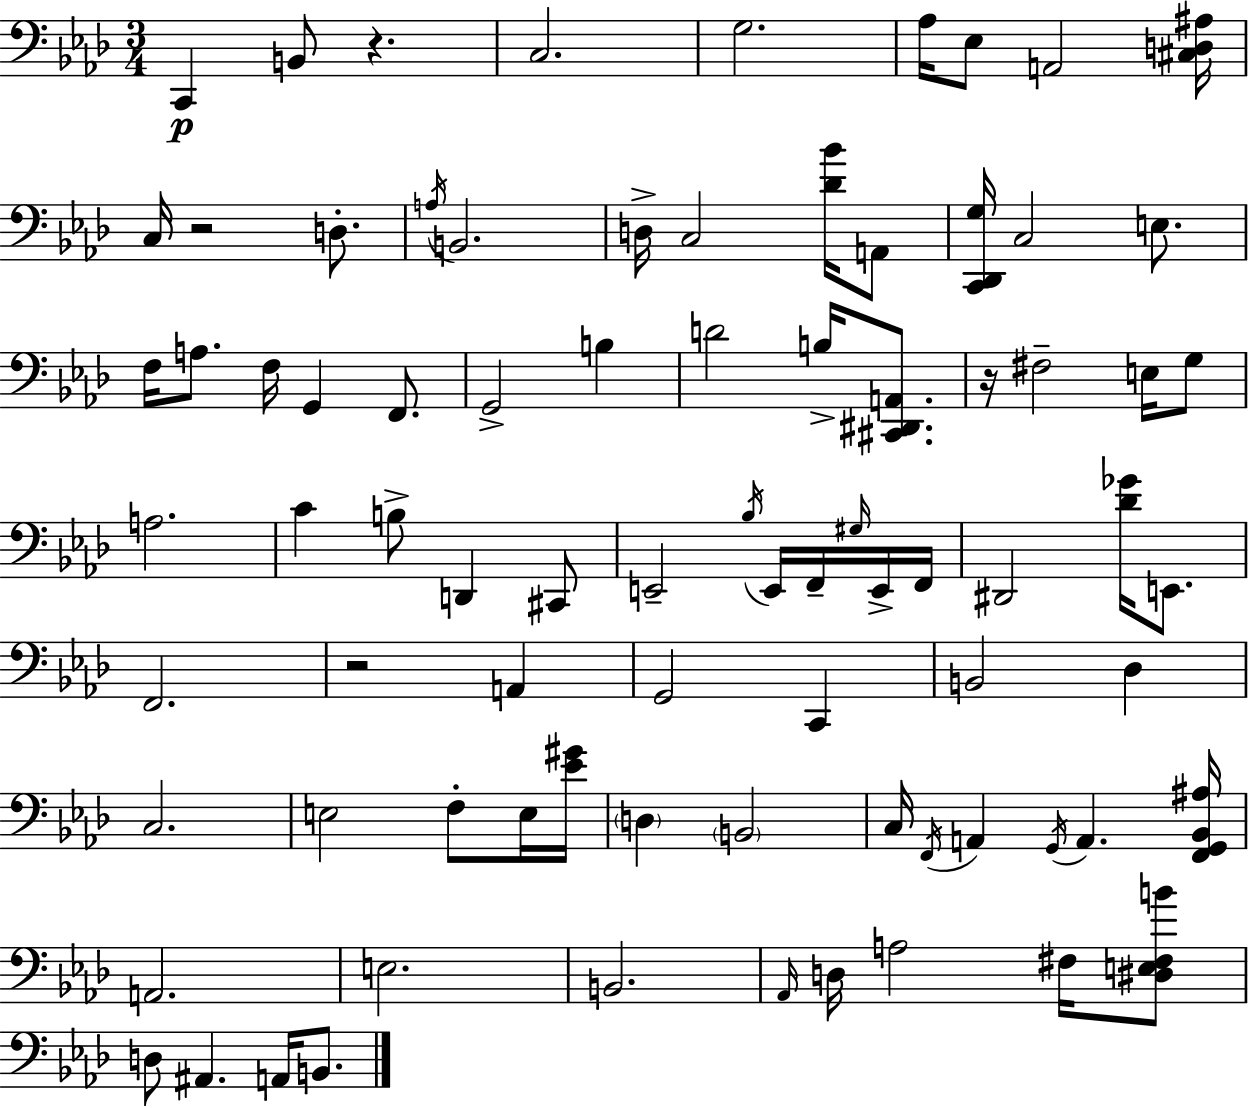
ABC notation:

X:1
T:
M:3/4
L:1/8
K:Fm clef=bass
!p!C,,2 =B,, z3 | C,6 | G,6 | A,/2 E, =A,,4 [^C,=D,^A,]/2 |
C,/2 z4 .=D,3/2 | {/=A,/2} =B,,6 | !accent!=D,/2 C,4 [_DB]/2 =A,, | [C,,D,,G,]/2 C,4 =E,3/2 |
F,/2 =A,3/2 F,/2 G,,2 F,,3/2 | !accent!G,,4 =B,2 | =D4 !accent!=B,/2 [^C,,^D,,=A,,]3/2 | z/2 !tenuto!^F,4 =E,/2 G, |
=A,6 | C2 !accent!=B, =D,,2 ^C,, | !tenuto!=E,,4 {/B,/2} =E,,/2 !tenuto!F,,/2 {^G,/2} !accent!=E,,/2 F,,/2 | ^D,,4 [_D_G]/2 =E,,3/2 |
F,,6 | z4 =A,,2 | G,,4 C,,2 | =B,,4 D,2 |
C,6 | =E,4 .F, =E,/2 [_E^G]/2 | =D,2 =B,,4 | C,/2 {/F,,/2} =A,,2 {/G,,/2} =A,,3 [F,,G,,B,,^A,]/2 |
=A,,6 | =E,6 | =B,,6 | {A,,/2} =D,/2 =A,4 ^F,/2 [^D,=E,^F,=B] |
=D, ^A,,3 =A,,/2 =B,,3/2 |]